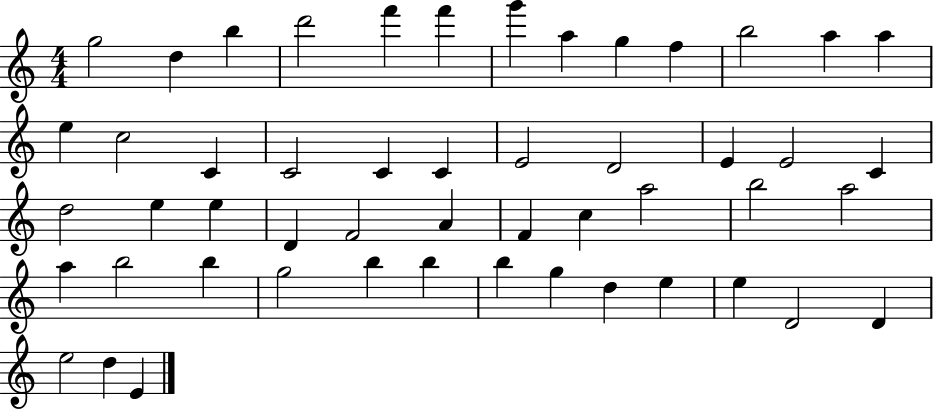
X:1
T:
M:4/4
L:1/8
K:C
g4 d2 b2 | d'4 f'2 f'2 | g'2 a2 g2 f2 | b4 a2 a2 |
e2 c4 C2 | C4 C2 C2 | E4 D4 | E2 E4 C2 |
d4 e2 e2 | D2 F4 A2 | F2 c2 a4 | b4 a4 |
a2 b4 b2 | g4 b2 b2 | b2 g2 d2 e2 | e2 D4 D2 |
e4 d2 E2 |]